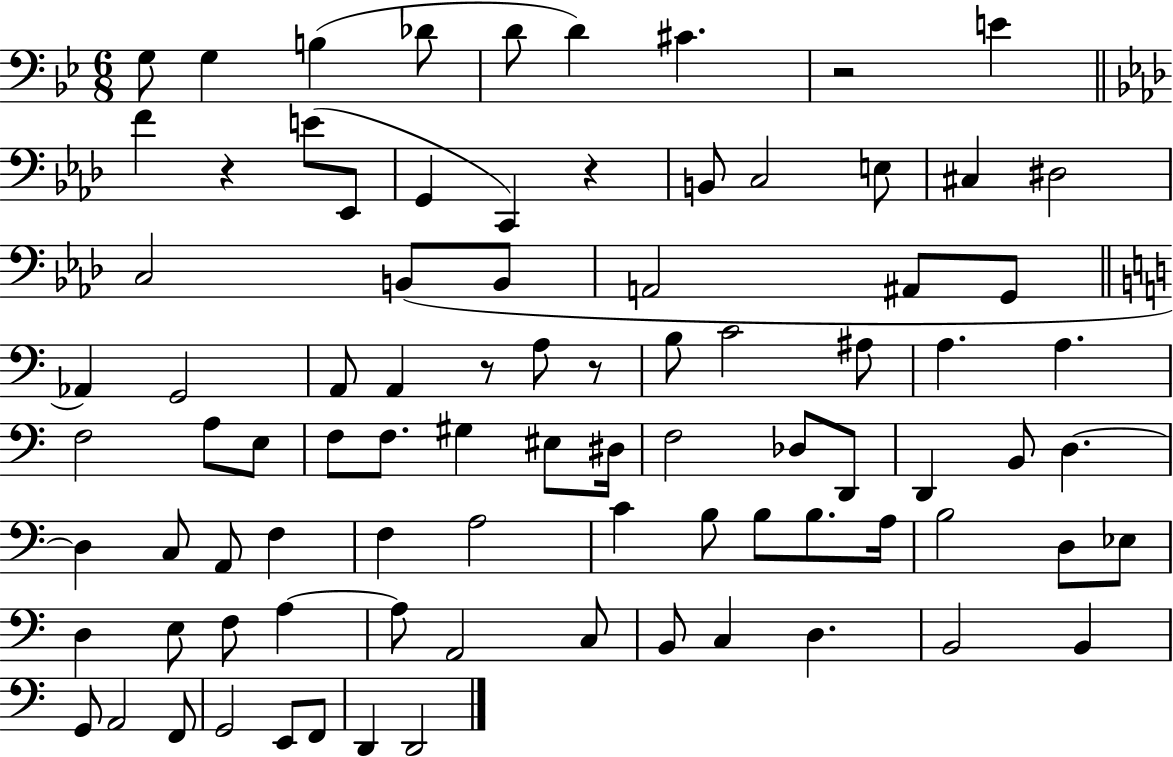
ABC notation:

X:1
T:
M:6/8
L:1/8
K:Bb clef=bass
G, G,2 (=B,2 _D | D D2) ^C3 | z4 =E2 ||
K:Fm clef=bass
F2 z2 (=E _E,, | G,,2 C,,2) z2 | =B,, C,4 =E, | ^C,2 ^D,4 |
C,4 (=B,, =B,, | =A,,4 ^A,, G,, ||
K:C clef=bass
_A,,2) G,,4 | A,, A,,2 z A, z | B, C4 ^A, | A,3 A,3 |
F,4 A, E, | F, F,3/2 ^G,2 ^E, ^D,/2 | F,4 _D, =D,, | D,,2 B,, D,3- |
D,2 C, A,, F,2 | F,2 A,4 | C2 B, B, B,3/2 A,/2 | B,4 D, _E, |
D,2 E, F, A,2- | A, A,,4 C, | B,, C,2 D,3 | B,,4 B,,2 |
G,, A,,4 F,, | G,,4 E,, F,, | D,,2 D,,4 |]